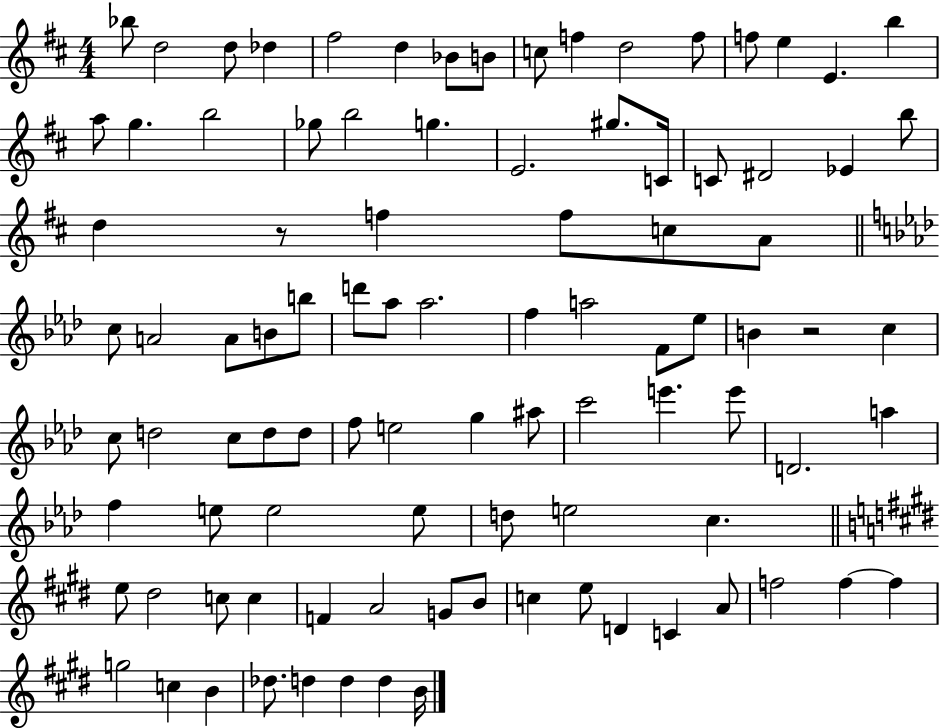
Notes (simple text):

Bb5/e D5/h D5/e Db5/q F#5/h D5/q Bb4/e B4/e C5/e F5/q D5/h F5/e F5/e E5/q E4/q. B5/q A5/e G5/q. B5/h Gb5/e B5/h G5/q. E4/h. G#5/e. C4/s C4/e D#4/h Eb4/q B5/e D5/q R/e F5/q F5/e C5/e A4/e C5/e A4/h A4/e B4/e B5/e D6/e Ab5/e Ab5/h. F5/q A5/h F4/e Eb5/e B4/q R/h C5/q C5/e D5/h C5/e D5/e D5/e F5/e E5/h G5/q A#5/e C6/h E6/q. E6/e D4/h. A5/q F5/q E5/e E5/h E5/e D5/e E5/h C5/q. E5/e D#5/h C5/e C5/q F4/q A4/h G4/e B4/e C5/q E5/e D4/q C4/q A4/e F5/h F5/q F5/q G5/h C5/q B4/q Db5/e. D5/q D5/q D5/q B4/s